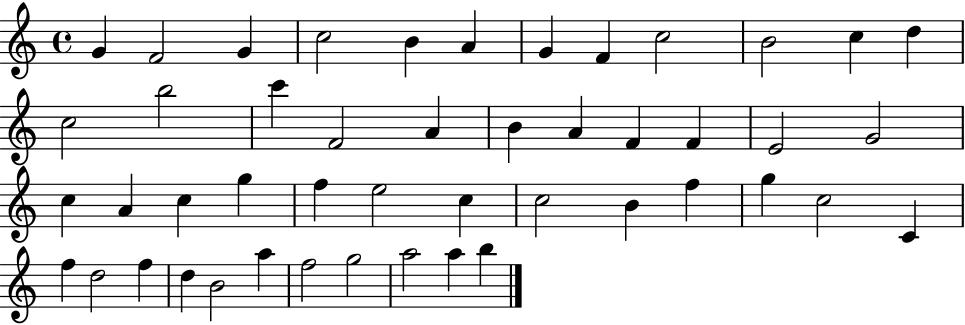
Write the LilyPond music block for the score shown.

{
  \clef treble
  \time 4/4
  \defaultTimeSignature
  \key c \major
  g'4 f'2 g'4 | c''2 b'4 a'4 | g'4 f'4 c''2 | b'2 c''4 d''4 | \break c''2 b''2 | c'''4 f'2 a'4 | b'4 a'4 f'4 f'4 | e'2 g'2 | \break c''4 a'4 c''4 g''4 | f''4 e''2 c''4 | c''2 b'4 f''4 | g''4 c''2 c'4 | \break f''4 d''2 f''4 | d''4 b'2 a''4 | f''2 g''2 | a''2 a''4 b''4 | \break \bar "|."
}